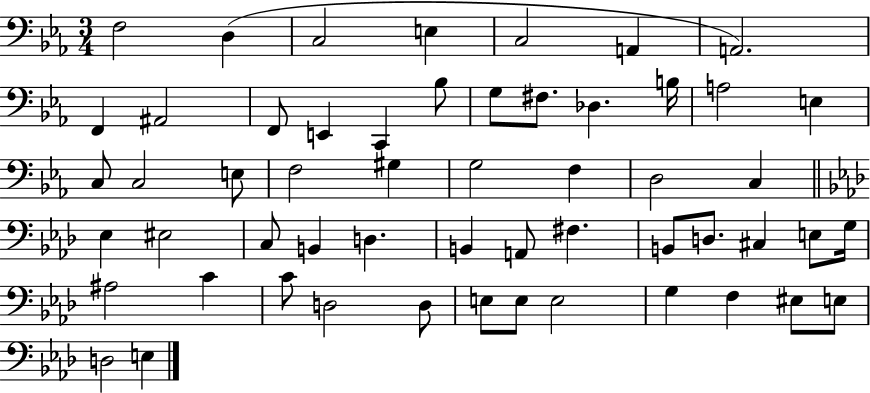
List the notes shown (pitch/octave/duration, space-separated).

F3/h D3/q C3/h E3/q C3/h A2/q A2/h. F2/q A#2/h F2/e E2/q C2/q Bb3/e G3/e F#3/e. Db3/q. B3/s A3/h E3/q C3/e C3/h E3/e F3/h G#3/q G3/h F3/q D3/h C3/q Eb3/q E#3/h C3/e B2/q D3/q. B2/q A2/e F#3/q. B2/e D3/e. C#3/q E3/e G3/s A#3/h C4/q C4/e D3/h D3/e E3/e E3/e E3/h G3/q F3/q E#3/e E3/e D3/h E3/q